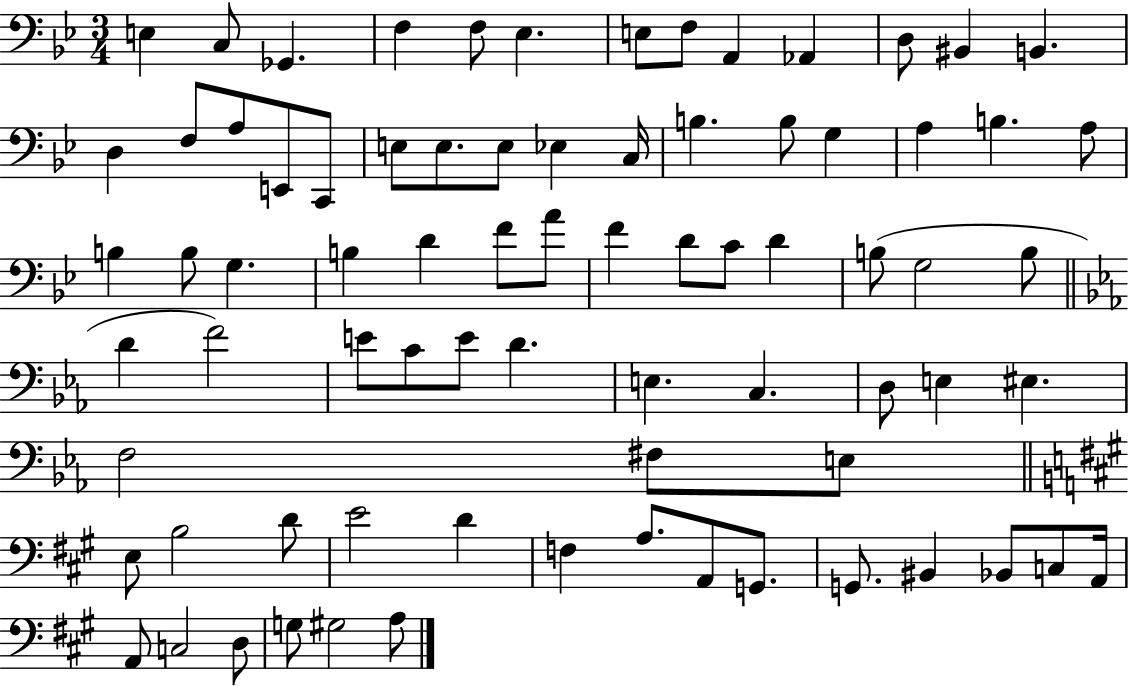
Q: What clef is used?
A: bass